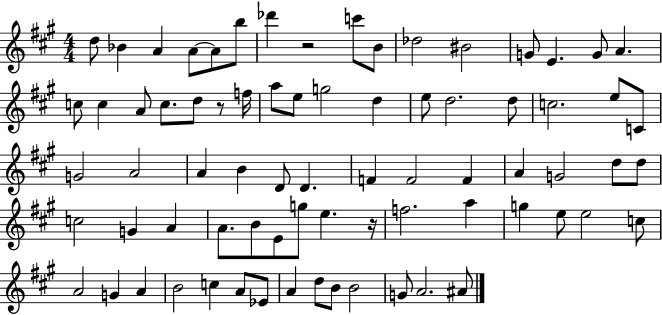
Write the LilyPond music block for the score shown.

{
  \clef treble
  \numericTimeSignature
  \time 4/4
  \key a \major
  d''8 bes'4 a'4 a'8~ a'8 b''8 | des'''4 r2 c'''8 b'8 | des''2 bis'2 | g'8 e'4. g'8 a'4. | \break c''8 c''4 a'8 c''8. d''8 r8 f''16 | a''8 e''8 g''2 d''4 | e''8 d''2. d''8 | c''2. e''8 c'8 | \break g'2 a'2 | a'4 b'4 d'8 d'4. | f'4 f'2 f'4 | a'4 g'2 d''8 d''8 | \break c''2 g'4 a'4 | a'8. b'8 e'8 g''8 e''4. r16 | f''2. a''4 | g''4 e''8 e''2 c''8 | \break a'2 g'4 a'4 | b'2 c''4 a'8 ees'8 | a'4 d''8 b'8 b'2 | g'8 a'2. ais'8 | \break \bar "|."
}